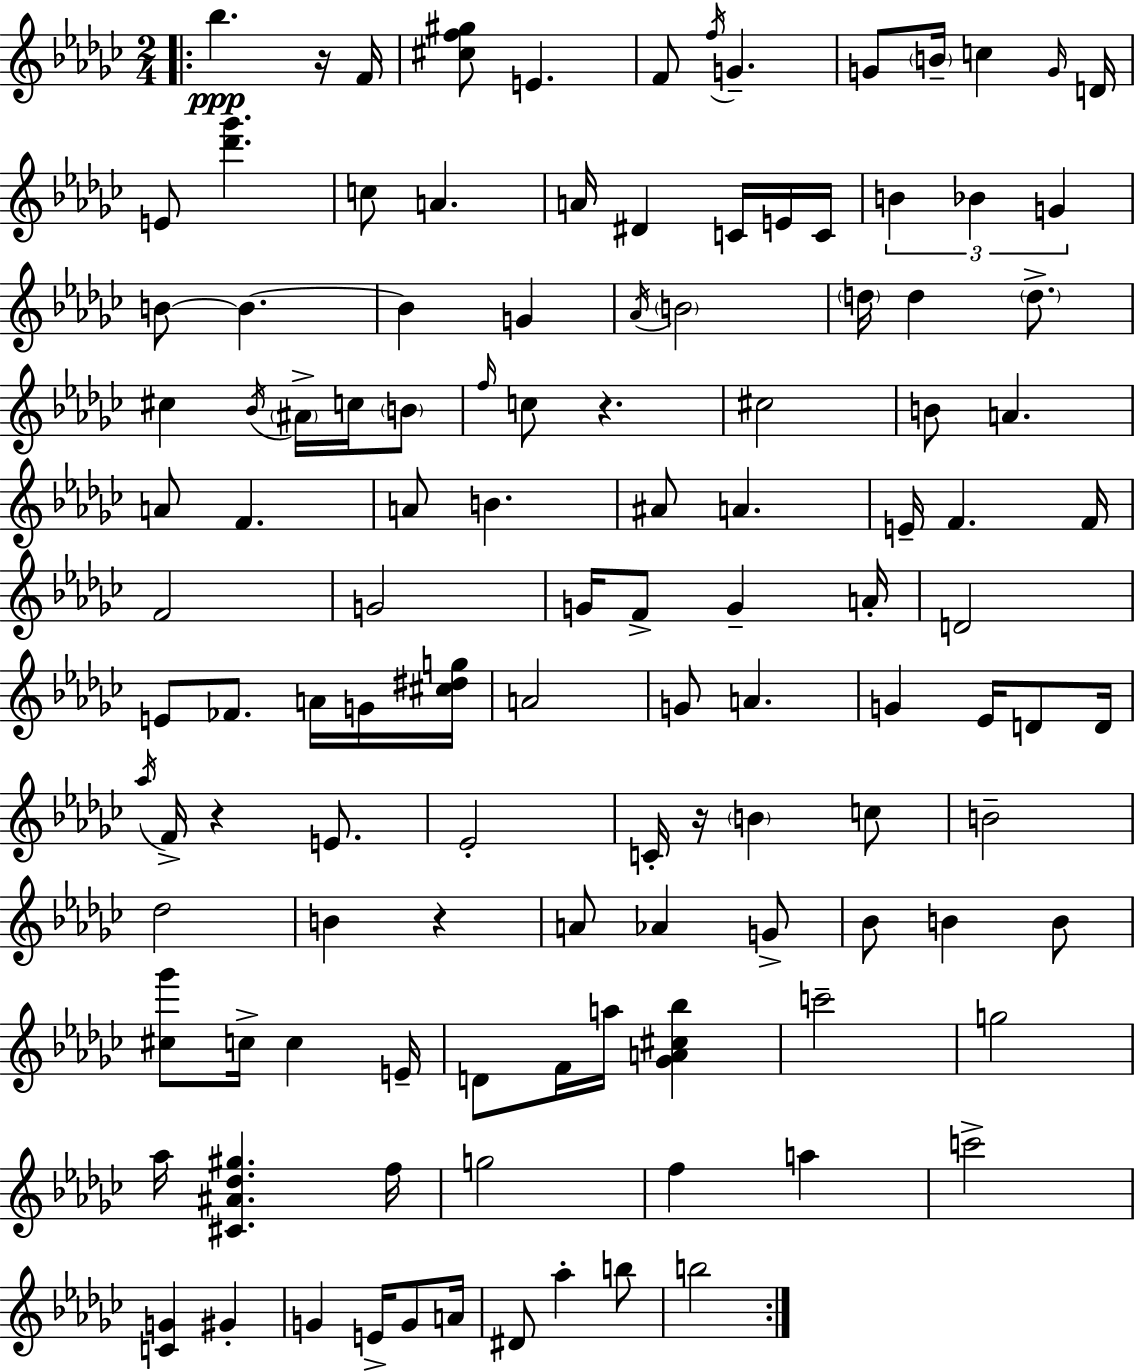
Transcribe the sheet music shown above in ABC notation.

X:1
T:
M:2/4
L:1/8
K:Ebm
|: !ppp!b3 z/2 F/2 | [^cf^g] =E3 | F {/f/2} !tenuto!=G3 | =G !tenuto!=B/2 =c2 {=G/2} =D/2 |
=E [d'g']3 | =c =A3 | =A/2 ^D2 =C/2 =E/2 =C/2 | (3=B2 _B2 =G2 |
=B- =B3- | =B2 =G2 | {/A/2} =B4 | =d/2 =d2 !accent!=d3/2 |
^c2 {/B/2} !accent!^A/2 =c/2 =B | {f/2} =c z3 | ^c4 | =B =A3 |
=A F3 | =A =B3 | ^A =A3 | !tenuto!=E/2 F3 F/2 |
F4 | =G4 | =G/2 !accent!F !tenuto!=G2 .=A/2 | =D4 |
=E _F3/2 =A/2 =G/2 [^c^d=g]/2 | =A4 | =G =A3 | =G2 E/2 =D =D/2 |
{/a/2} !accent!F/2 z2 =E3/2 | .E4 | .=C/2 z/2 =B2 =c | !tenuto!=B4 |
d4 | =B2 z2 | =A _A2 !accent!=G | B =B2 =B |
[^cg'] !accent!=c/2 =c2 !tenuto!=E/2 | =D F/2 =a/2 [G=A^cb]2 | !tenuto!=c'4 | =g4 |
a/2 [^C^Ad^g]3 f/2 | =g4 | f2 =a2 | !accent!=c'4 |
[=C=G]2 .^G2 | =G2 !accent!=E/2 =G =A/2 | ^D .a2 =b | =b4 :|